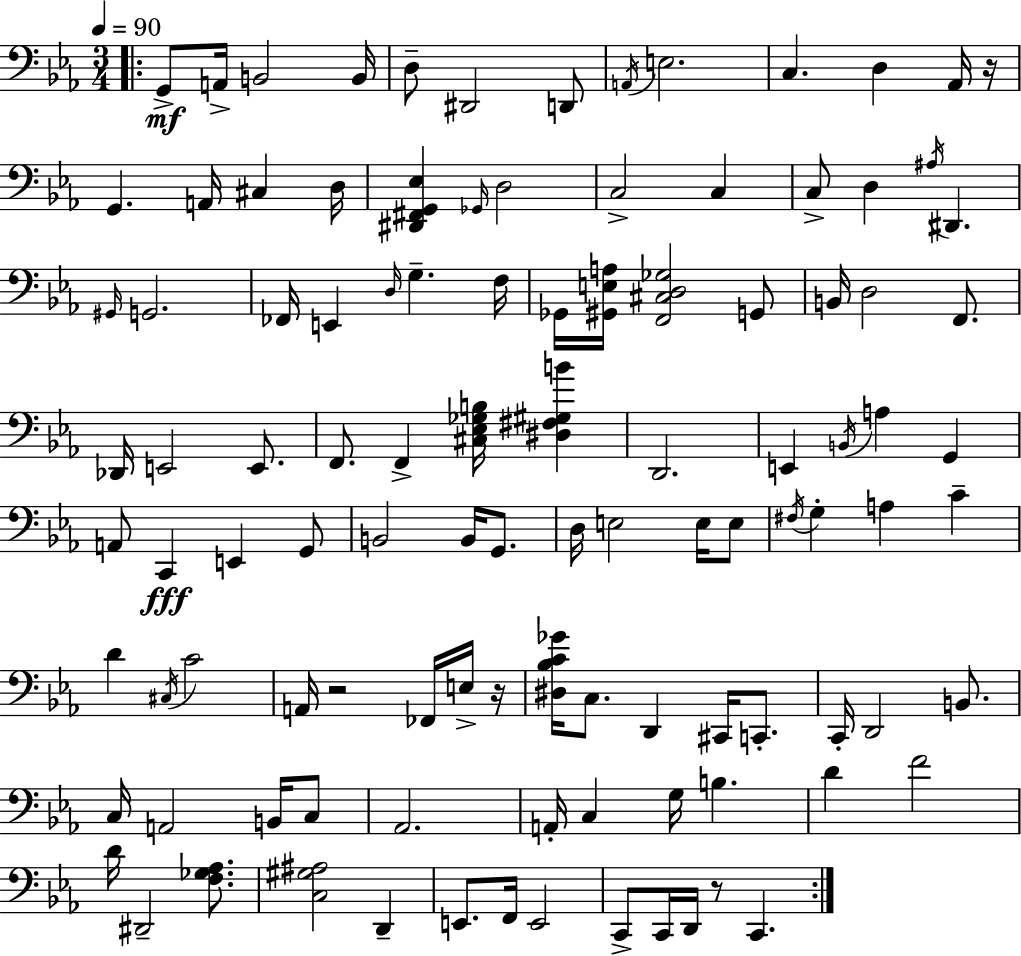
G2/e A2/s B2/h B2/s D3/e D#2/h D2/e {A2/s} E3/h. C3/q. D3/q Ab2/s R/s G2/q. A2/s C#3/q D3/s [D#2,F#2,G2,Eb3]/q {Gb2/s} D3/h C3/h C3/q C3/e D3/q {A#3/s} D#2/q. {G#2/s} G2/h. Fb2/s E2/q {D3/s} G3/q. F3/s Gb2/s [G#2,E3,A3]/s [F2,C#3,D3,Gb3]/h G2/e B2/s D3/h F2/e. Db2/s E2/h E2/e. F2/e. F2/q [C#3,Eb3,Gb3,B3]/s [D#3,F#3,G#3,B4]/q D2/h. E2/q {B2/s} A3/q G2/q A2/e C2/q E2/q G2/e B2/h B2/s G2/e. D3/s E3/h E3/s E3/e {F#3/s} G3/q A3/q C4/q D4/q {C#3/s} C4/h A2/s R/h Fb2/s E3/s R/s [D#3,Bb3,C4,Gb4]/s C3/e. D2/q C#2/s C2/e. C2/s D2/h B2/e. C3/s A2/h B2/s C3/e Ab2/h. A2/s C3/q G3/s B3/q. D4/q F4/h D4/s D#2/h [F3,Gb3,Ab3]/e. [C3,G#3,A#3]/h D2/q E2/e. F2/s E2/h C2/e C2/s D2/s R/e C2/q.